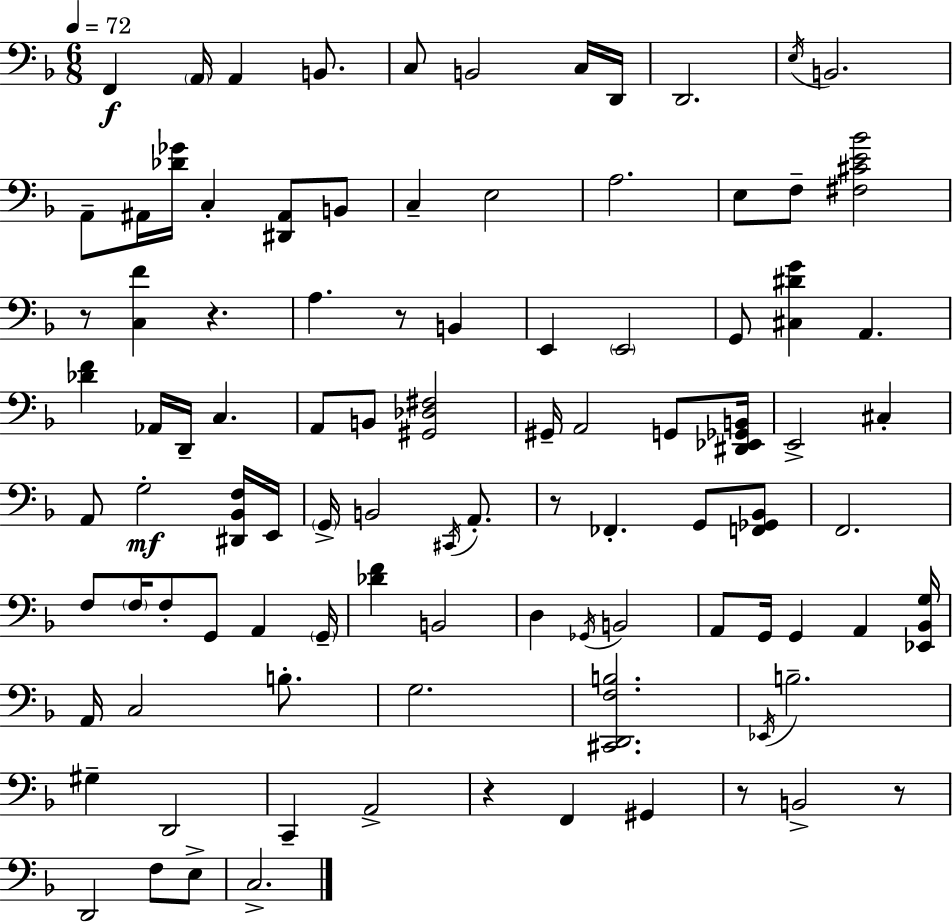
F2/q A2/s A2/q B2/e. C3/e B2/h C3/s D2/s D2/h. {E3/s} B2/h. A2/e A#2/s [Db4,Gb4]/s C3/q [D#2,A#2]/e B2/e C3/q E3/h A3/h. E3/e F3/e [F#3,C#4,E4,Bb4]/h R/e [C3,F4]/q R/q. A3/q. R/e B2/q E2/q E2/h G2/e [C#3,D#4,G4]/q A2/q. [Db4,F4]/q Ab2/s D2/s C3/q. A2/e B2/e [G#2,Db3,F#3]/h G#2/s A2/h G2/e [D#2,Eb2,Gb2,B2]/s E2/h C#3/q A2/e G3/h [D#2,Bb2,F3]/s E2/s G2/s B2/h {C#2/s} A2/e. R/e Fb2/q. G2/e [F2,Gb2,Bb2]/e F2/h. F3/e F3/s F3/e G2/e A2/q G2/s [Db4,F4]/q B2/h D3/q {Gb2/s} B2/h A2/e G2/s G2/q A2/q [Eb2,Bb2,G3]/s A2/s C3/h B3/e. G3/h. [C#2,D2,F3,B3]/h. {Eb2/s} B3/h. G#3/q D2/h C2/q A2/h R/q F2/q G#2/q R/e B2/h R/e D2/h F3/e E3/e C3/h.